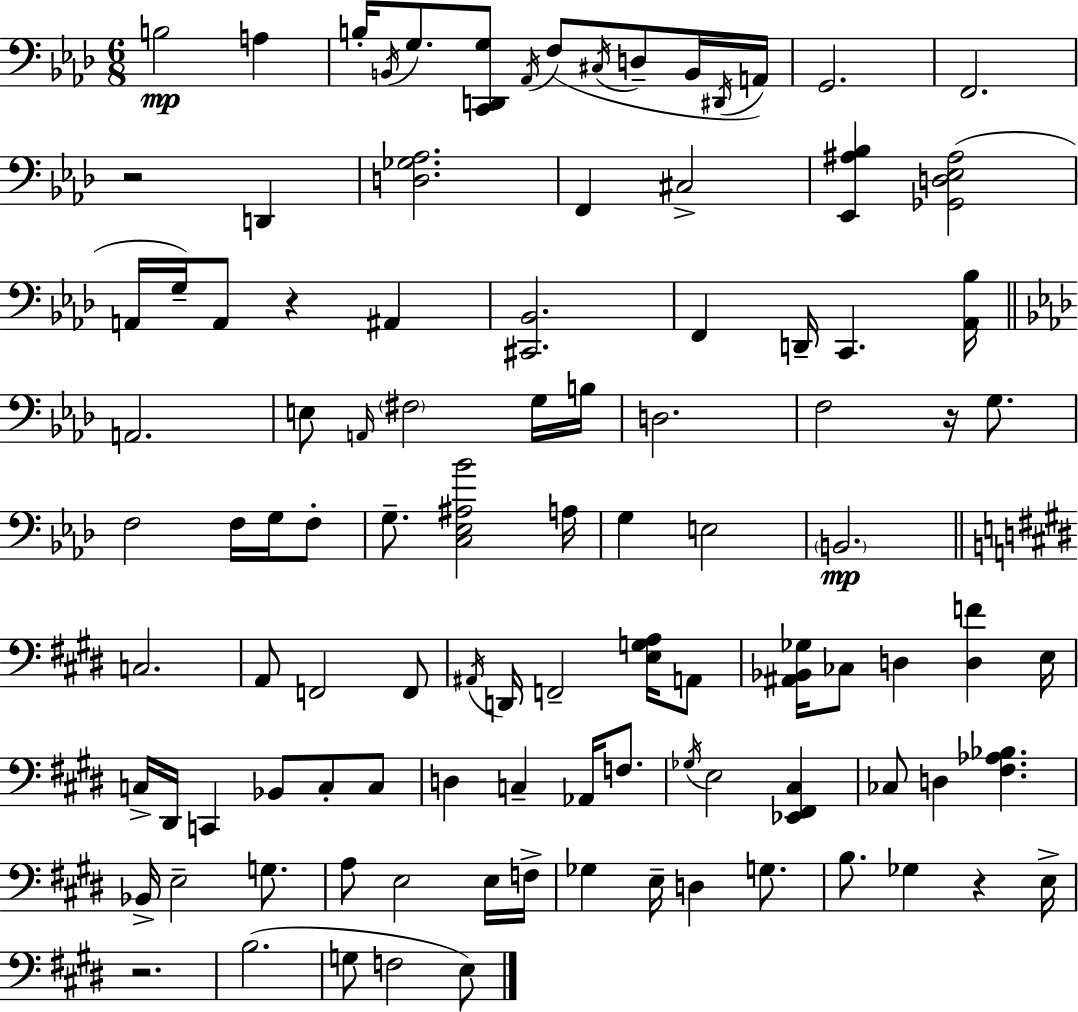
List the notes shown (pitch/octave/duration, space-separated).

B3/h A3/q B3/s {B2/s} G3/e. [C2,D2,G3]/e {Ab2/s} F3/e {C#3/s} D3/e B2/s {D#2/s} A2/s G2/h. F2/h. R/h D2/q [D3,Gb3,Ab3]/h. F2/q C#3/h [Eb2,A#3,Bb3]/q [Gb2,D3,Eb3,A#3]/h A2/s G3/s A2/e R/q A#2/q [C#2,Bb2]/h. F2/q D2/s C2/q. [Ab2,Bb3]/s A2/h. E3/e {A2/s} F#3/h G3/s B3/s D3/h. F3/h R/s G3/e. F3/h F3/s G3/s F3/e G3/e. [C3,Eb3,A#3,Bb4]/h A3/s G3/q E3/h B2/h. C3/h. A2/e F2/h F2/e {A#2/s} D2/s F2/h [E3,G3,A3]/s A2/e [A#2,Bb2,Gb3]/s Cb3/e D3/q [D3,F4]/q E3/s C3/s D#2/s C2/q Bb2/e C3/e C3/e D3/q C3/q Ab2/s F3/e. {Gb3/s} E3/h [Eb2,F#2,C#3]/q Cb3/e D3/q [F#3,Ab3,Bb3]/q. Bb2/s E3/h G3/e. A3/e E3/h E3/s F3/s Gb3/q E3/s D3/q G3/e. B3/e. Gb3/q R/q E3/s R/h. B3/h. G3/e F3/h E3/e